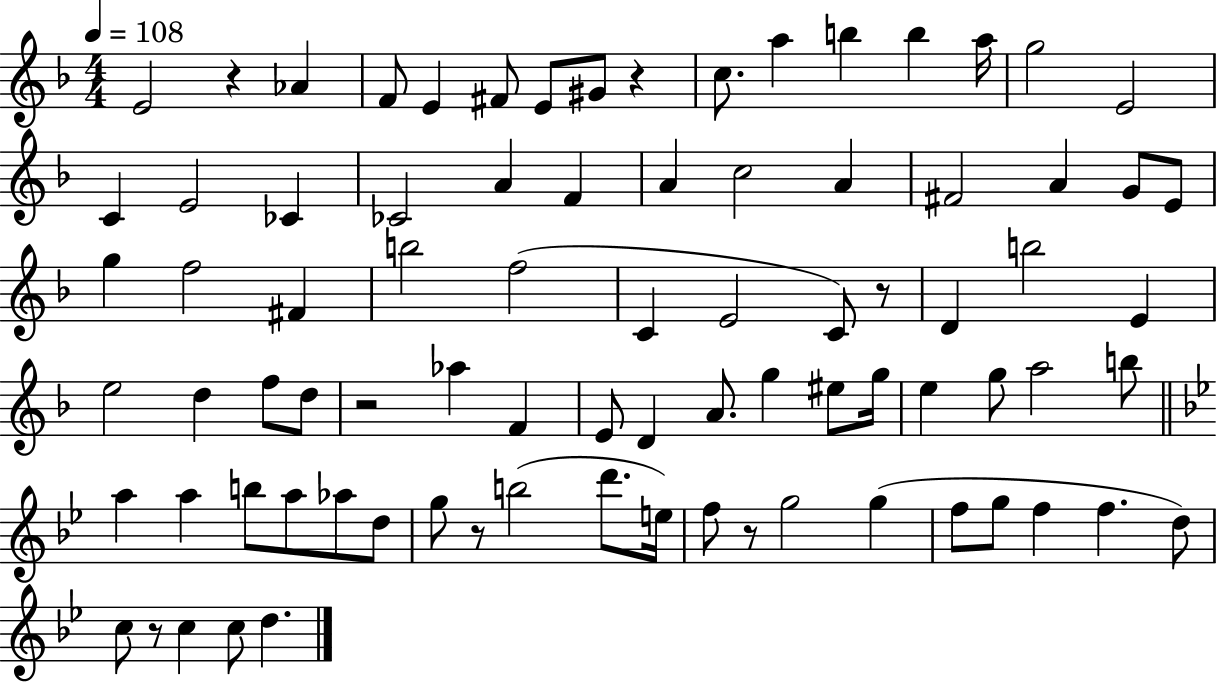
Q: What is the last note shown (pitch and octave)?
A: D5